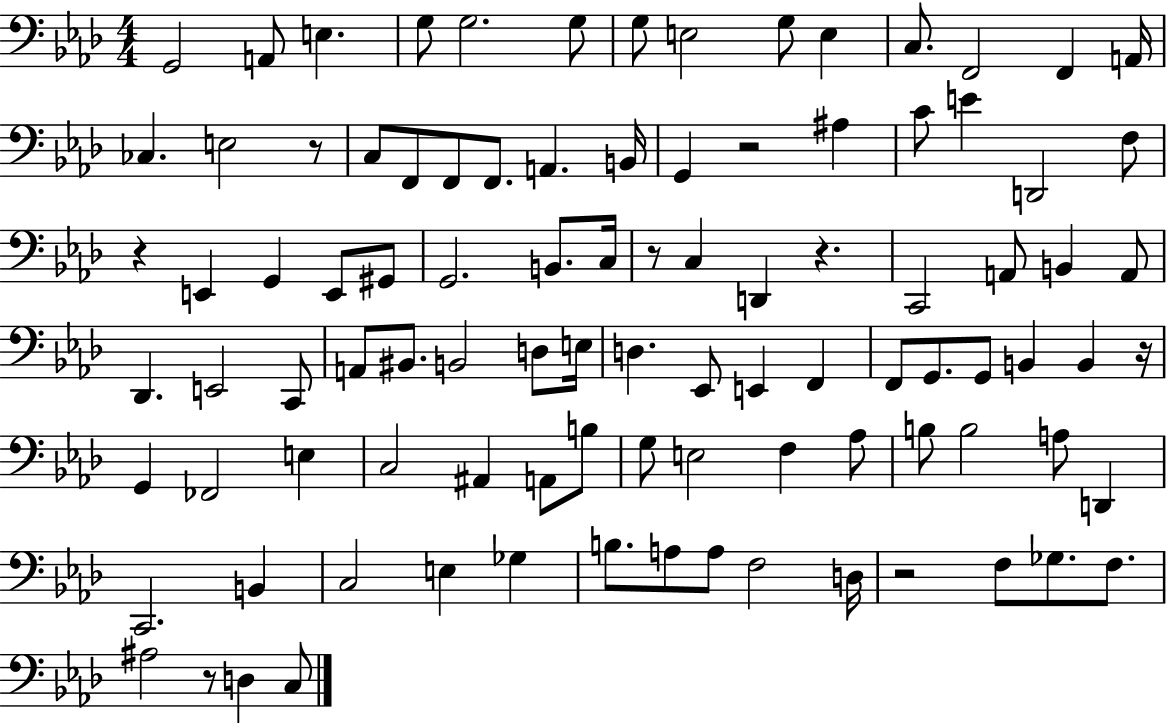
{
  \clef bass
  \numericTimeSignature
  \time 4/4
  \key aes \major
  g,2 a,8 e4. | g8 g2. g8 | g8 e2 g8 e4 | c8. f,2 f,4 a,16 | \break ces4. e2 r8 | c8 f,8 f,8 f,8. a,4. b,16 | g,4 r2 ais4 | c'8 e'4 d,2 f8 | \break r4 e,4 g,4 e,8 gis,8 | g,2. b,8. c16 | r8 c4 d,4 r4. | c,2 a,8 b,4 a,8 | \break des,4. e,2 c,8 | a,8 bis,8. b,2 d8 e16 | d4. ees,8 e,4 f,4 | f,8 g,8. g,8 b,4 b,4 r16 | \break g,4 fes,2 e4 | c2 ais,4 a,8 b8 | g8 e2 f4 aes8 | b8 b2 a8 d,4 | \break c,2. b,4 | c2 e4 ges4 | b8. a8 a8 f2 d16 | r2 f8 ges8. f8. | \break ais2 r8 d4 c8 | \bar "|."
}